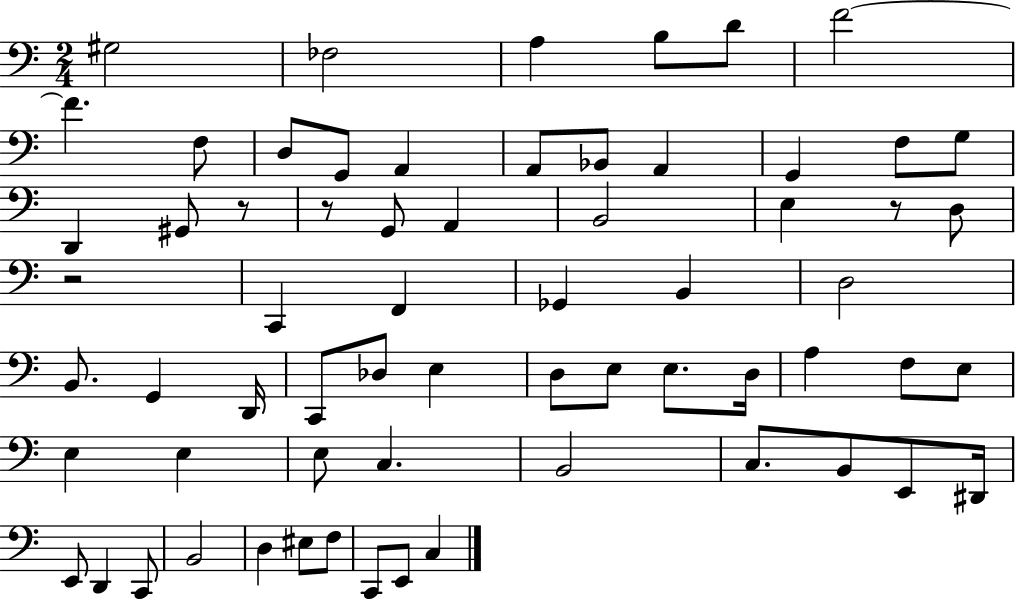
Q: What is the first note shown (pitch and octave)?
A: G#3